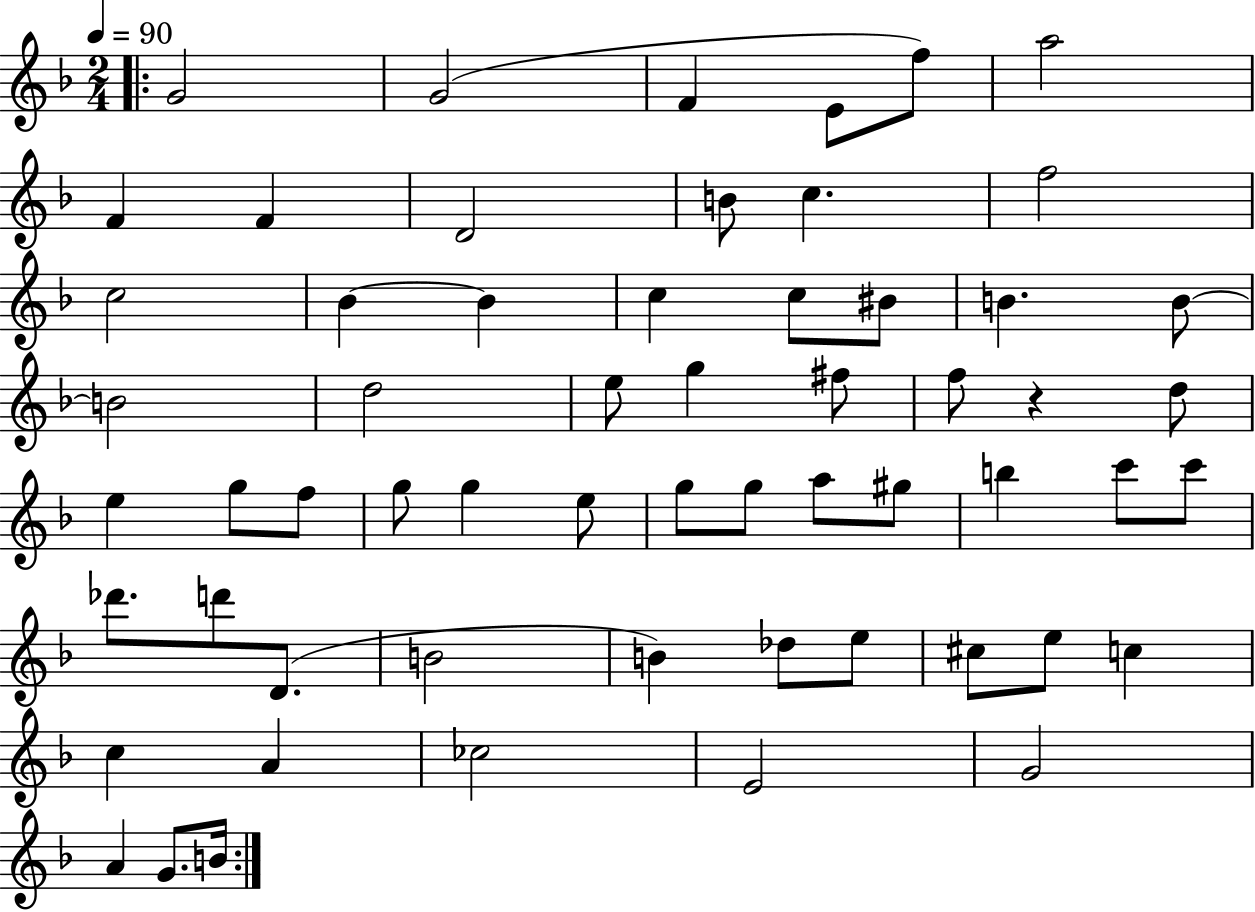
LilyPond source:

{
  \clef treble
  \numericTimeSignature
  \time 2/4
  \key f \major
  \tempo 4 = 90
  \repeat volta 2 { \bar ".|:" g'2 | g'2( | f'4 e'8 f''8) | a''2 | \break f'4 f'4 | d'2 | b'8 c''4. | f''2 | \break c''2 | bes'4~ bes'4 | c''4 c''8 bis'8 | b'4. b'8~ | \break b'2 | d''2 | e''8 g''4 fis''8 | f''8 r4 d''8 | \break e''4 g''8 f''8 | g''8 g''4 e''8 | g''8 g''8 a''8 gis''8 | b''4 c'''8 c'''8 | \break des'''8. d'''8 d'8.( | b'2 | b'4) des''8 e''8 | cis''8 e''8 c''4 | \break c''4 a'4 | ces''2 | e'2 | g'2 | \break a'4 g'8. b'16 | }
}